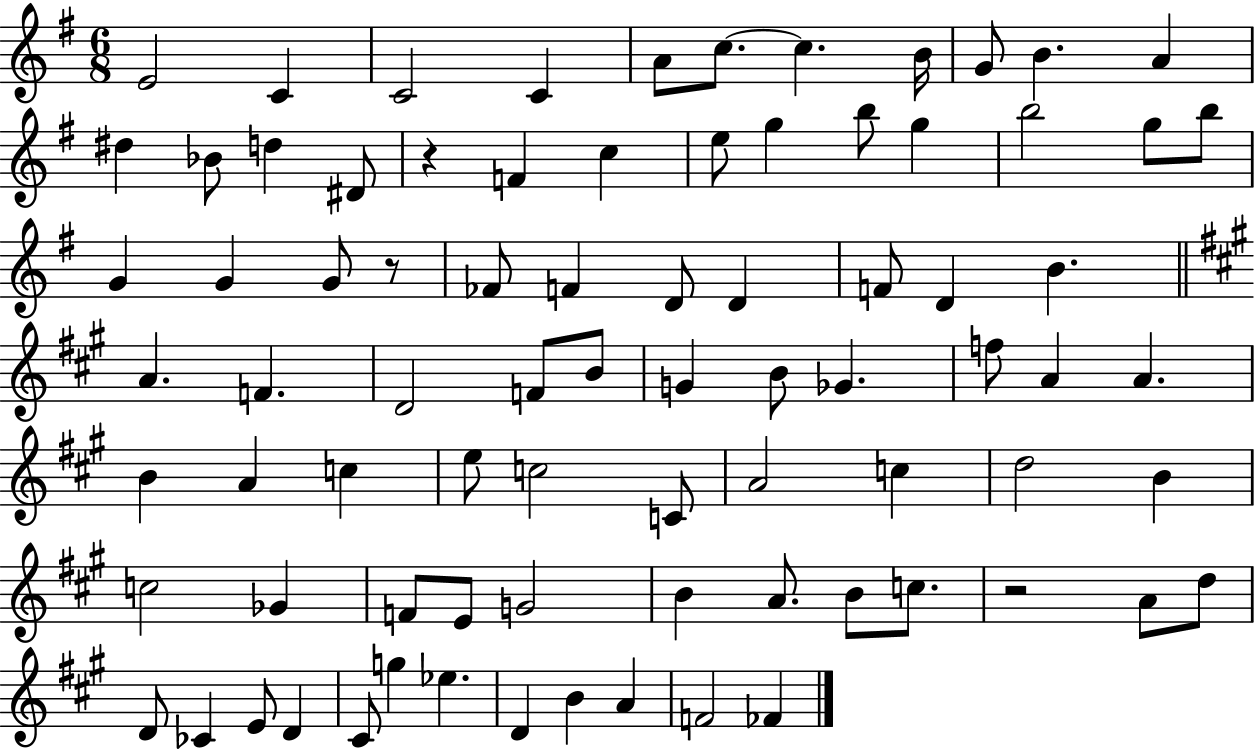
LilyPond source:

{
  \clef treble
  \numericTimeSignature
  \time 6/8
  \key g \major
  e'2 c'4 | c'2 c'4 | a'8 c''8.~ c''4. b'16 | g'8 b'4. a'4 | \break dis''4 bes'8 d''4 dis'8 | r4 f'4 c''4 | e''8 g''4 b''8 g''4 | b''2 g''8 b''8 | \break g'4 g'4 g'8 r8 | fes'8 f'4 d'8 d'4 | f'8 d'4 b'4. | \bar "||" \break \key a \major a'4. f'4. | d'2 f'8 b'8 | g'4 b'8 ges'4. | f''8 a'4 a'4. | \break b'4 a'4 c''4 | e''8 c''2 c'8 | a'2 c''4 | d''2 b'4 | \break c''2 ges'4 | f'8 e'8 g'2 | b'4 a'8. b'8 c''8. | r2 a'8 d''8 | \break d'8 ces'4 e'8 d'4 | cis'8 g''4 ees''4. | d'4 b'4 a'4 | f'2 fes'4 | \break \bar "|."
}